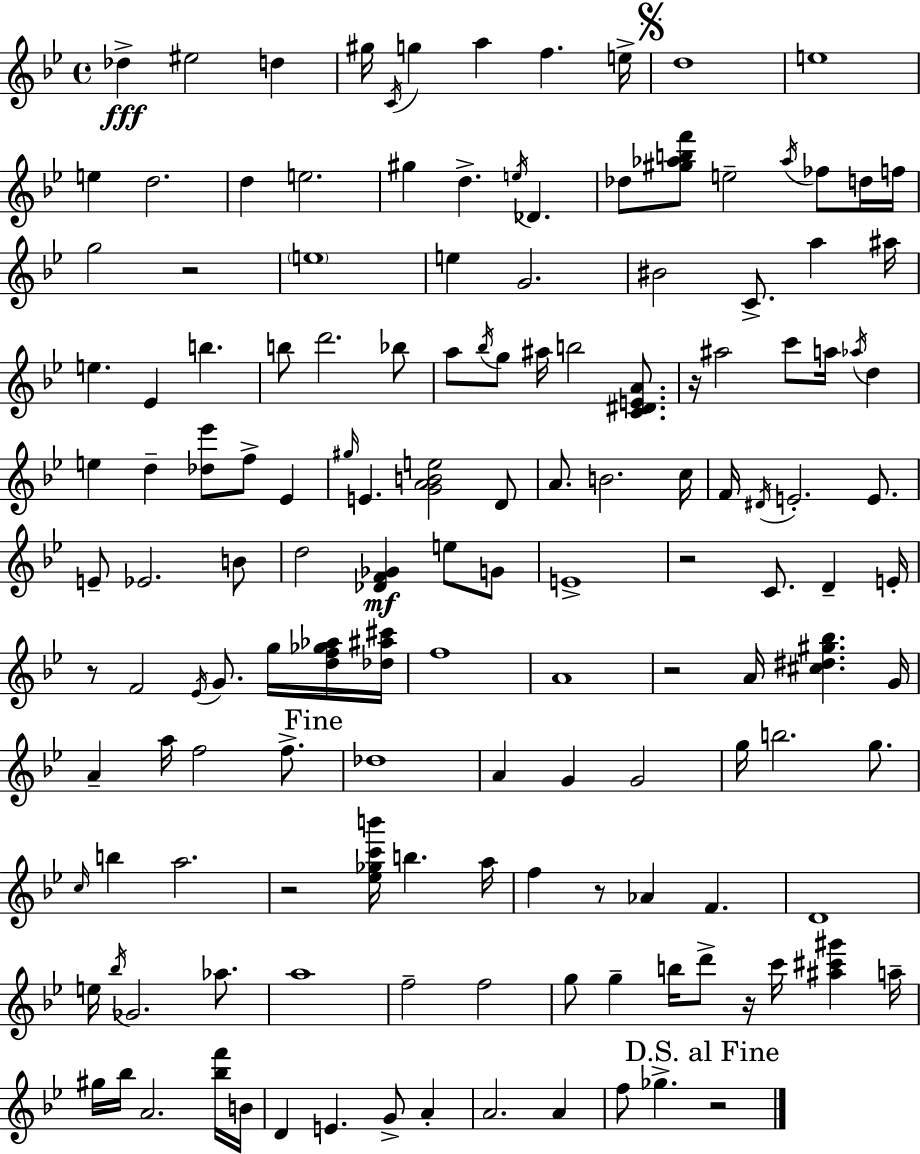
Db5/q E#5/h D5/q G#5/s {C4/s} G5/q A5/q F5/q. E5/s D5/w E5/w E5/q D5/h. D5/q E5/h. G#5/q D5/q. {E5/s} Db4/q. Db5/e [G#5,Ab5,B5,F6]/e E5/h {Ab5/s} Fb5/e D5/s F5/s G5/h R/h E5/w E5/q G4/h. B#4/h C4/e. A5/q A#5/s E5/q. Eb4/q B5/q. B5/e D6/h. Bb5/e A5/e {Bb5/s} G5/e A#5/s B5/h [C4,D#4,E4,A4]/e. R/s A#5/h C6/e A5/s {Ab5/s} D5/q E5/q D5/q [Db5,Eb6]/e F5/e Eb4/q {G#5/s} E4/q. [G4,A4,B4,E5]/h D4/e A4/e. B4/h. C5/s F4/s {D#4/s} E4/h. E4/e. E4/e Eb4/h. B4/e D5/h [Db4,F4,Gb4]/q E5/e G4/e E4/w R/h C4/e. D4/q E4/s R/e F4/h {Eb4/s} G4/e. G5/s [D5,F5,Gb5,Ab5]/s [Db5,A#5,C#6]/s F5/w A4/w R/h A4/s [C#5,D#5,G#5,Bb5]/q. G4/s A4/q A5/s F5/h F5/e. Db5/w A4/q G4/q G4/h G5/s B5/h. G5/e. {C5/s} B5/q A5/h. R/h [Eb5,Gb5,C6,B6]/s B5/q. A5/s F5/q R/e Ab4/q F4/q. D4/w E5/s {Bb5/s} Gb4/h. Ab5/e. A5/w F5/h F5/h G5/e G5/q B5/s D6/e R/s C6/s [A#5,C#6,G#6]/q A5/s G#5/s Bb5/s A4/h. [Bb5,F6]/s B4/s D4/q E4/q. G4/e A4/q A4/h. A4/q F5/e Gb5/q. R/h